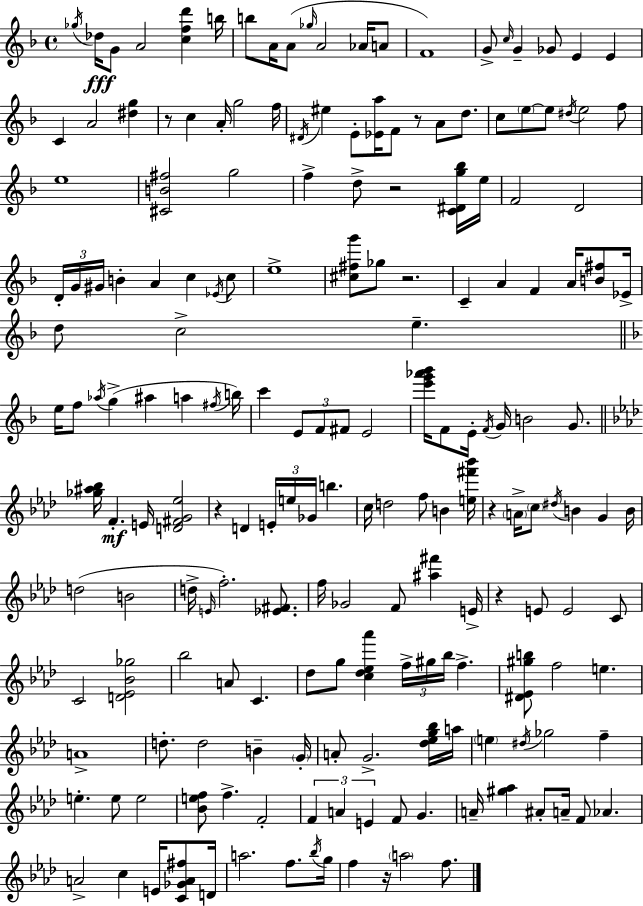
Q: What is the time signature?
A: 4/4